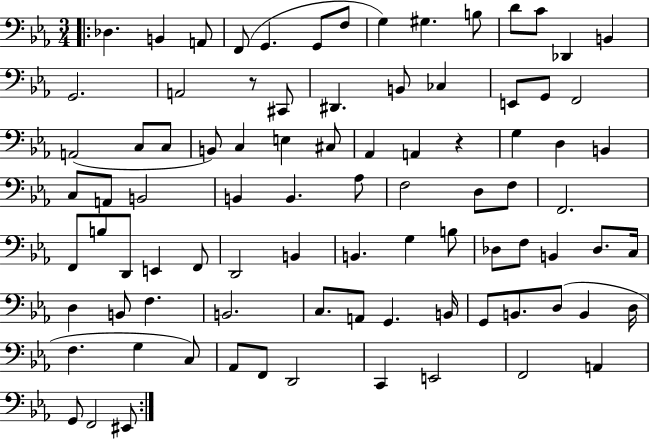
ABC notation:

X:1
T:
M:3/4
L:1/8
K:Eb clef=bass
|: _D,3 =B,,2 =A,, | (F,, G,,3 G,, F, | G,2) ^G,3 =B, | D C _D,,2 =B,,2 |
G,,6 | =A,,4 z ^C,, | ^D,,3 =B,, _C,2 | =E,, G,, F,,4 |
(=A,,4 C, C, | =B,,) C,2 =E,2 ^C, | A,,2 =A,,2 z2 | G,2 D,2 =B,,2 |
C, =A,, =B,,4 | =B,,2 =B,,3 A, | F,4 D, F, | F,,6 |
F,, =B, D,, =E,,2 F,, | D,,4 =B,,2 | =B,,3 G,2 =B, | _D, F, =B,,2 _D,3/2 C,/2 |
D,2 =B,, F,3 | =B,,6 | C,3/2 =A,, G,,3 =B,,/2 | G,, =B,,3/2 (D, =B,,2 D,/2 |
F,3 G,2 C,) | A,, F,, D,,4 | C,,2 =E,,4 | F,,4 =A,,2 |
G,, F,,4 ^E,, :|